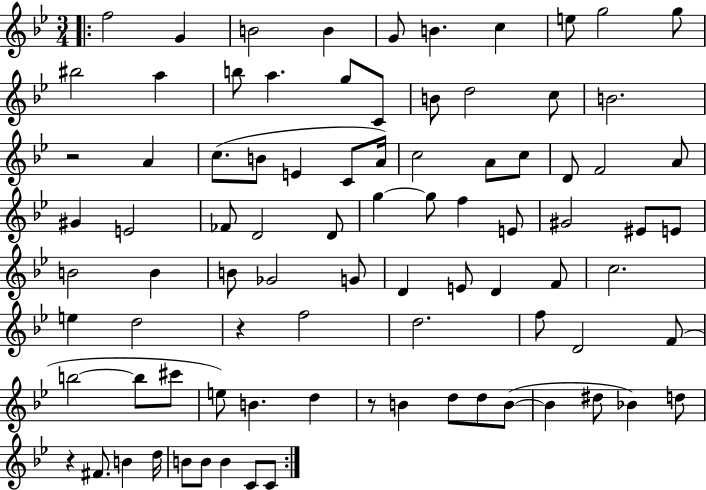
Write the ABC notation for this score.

X:1
T:
M:3/4
L:1/8
K:Bb
|: f4 G2 | =B4 =B2 | G =B3 c2 | =e g4 g |
^b4 a2 | =b a3 g C | =B d4 c | =B6 |
z4 A2 | (c3/2 =B =E2 C A/2) | c4 A c | D F4 A |
^G2 =E4 | _F D4 D | g2- g f2 =E | ^G4 ^E =E |
=B4 =B2 | =B _G4 =G | D2 =E D2 F | c6 |
=e2 d4 | z2 f4 | d6 | f D4 (F |
=b4- =b ^c' | =e) =B3 d2 | z =B2 d d (=B- | =B2 ^d _B2) =d |
z2 ^F3/2 =B2 d/2 | =B =B =B2 C C :|